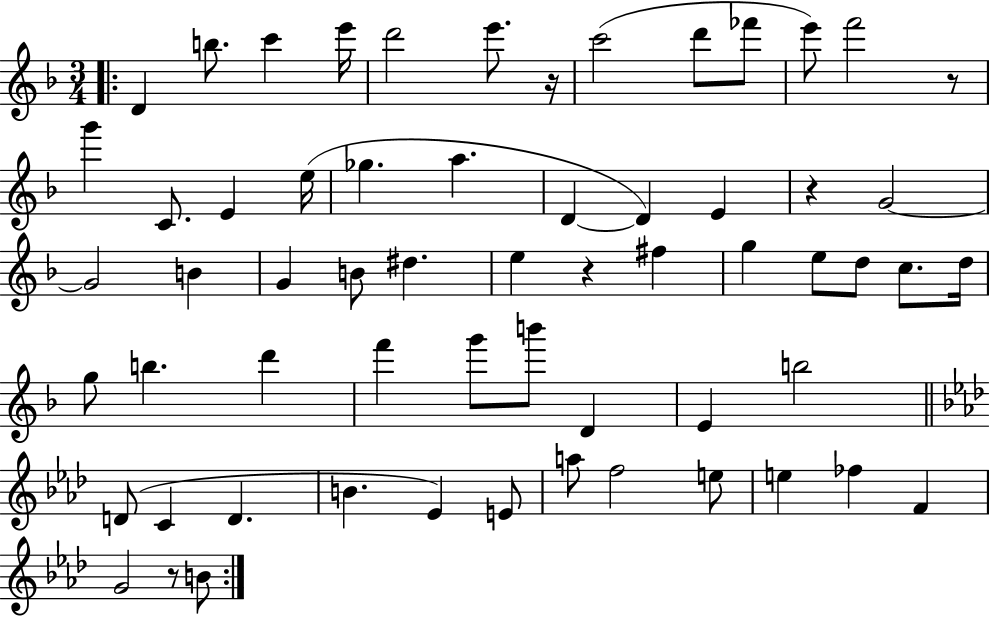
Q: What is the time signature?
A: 3/4